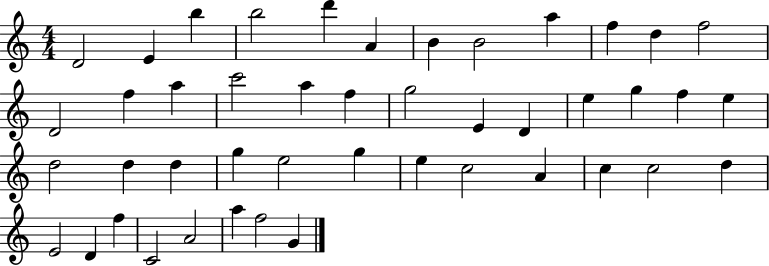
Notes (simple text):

D4/h E4/q B5/q B5/h D6/q A4/q B4/q B4/h A5/q F5/q D5/q F5/h D4/h F5/q A5/q C6/h A5/q F5/q G5/h E4/q D4/q E5/q G5/q F5/q E5/q D5/h D5/q D5/q G5/q E5/h G5/q E5/q C5/h A4/q C5/q C5/h D5/q E4/h D4/q F5/q C4/h A4/h A5/q F5/h G4/q